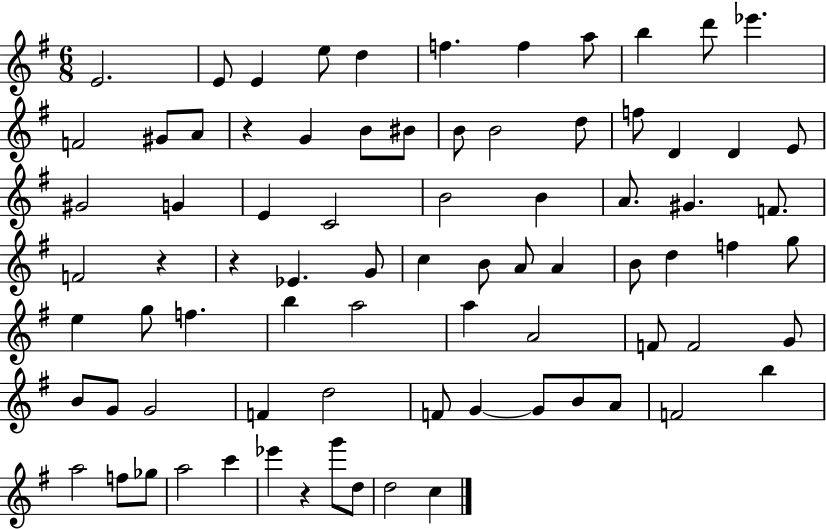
{
  \clef treble
  \numericTimeSignature
  \time 6/8
  \key g \major
  e'2. | e'8 e'4 e''8 d''4 | f''4. f''4 a''8 | b''4 d'''8 ees'''4. | \break f'2 gis'8 a'8 | r4 g'4 b'8 bis'8 | b'8 b'2 d''8 | f''8 d'4 d'4 e'8 | \break gis'2 g'4 | e'4 c'2 | b'2 b'4 | a'8. gis'4. f'8. | \break f'2 r4 | r4 ees'4. g'8 | c''4 b'8 a'8 a'4 | b'8 d''4 f''4 g''8 | \break e''4 g''8 f''4. | b''4 a''2 | a''4 a'2 | f'8 f'2 g'8 | \break b'8 g'8 g'2 | f'4 d''2 | f'8 g'4~ g'8 b'8 a'8 | f'2 b''4 | \break a''2 f''8 ges''8 | a''2 c'''4 | ees'''4 r4 g'''8 d''8 | d''2 c''4 | \break \bar "|."
}